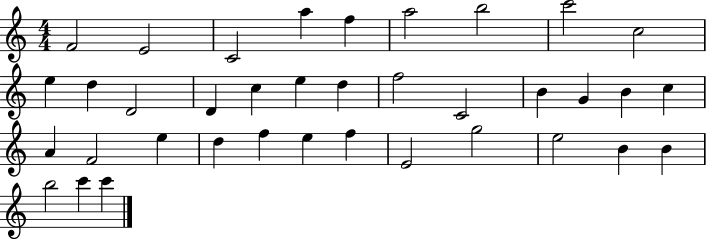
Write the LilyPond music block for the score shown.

{
  \clef treble
  \numericTimeSignature
  \time 4/4
  \key c \major
  f'2 e'2 | c'2 a''4 f''4 | a''2 b''2 | c'''2 c''2 | \break e''4 d''4 d'2 | d'4 c''4 e''4 d''4 | f''2 c'2 | b'4 g'4 b'4 c''4 | \break a'4 f'2 e''4 | d''4 f''4 e''4 f''4 | e'2 g''2 | e''2 b'4 b'4 | \break b''2 c'''4 c'''4 | \bar "|."
}